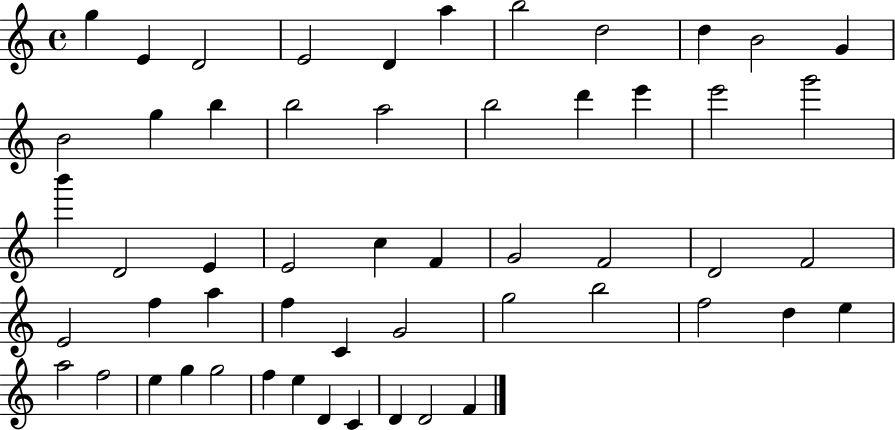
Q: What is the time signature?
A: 4/4